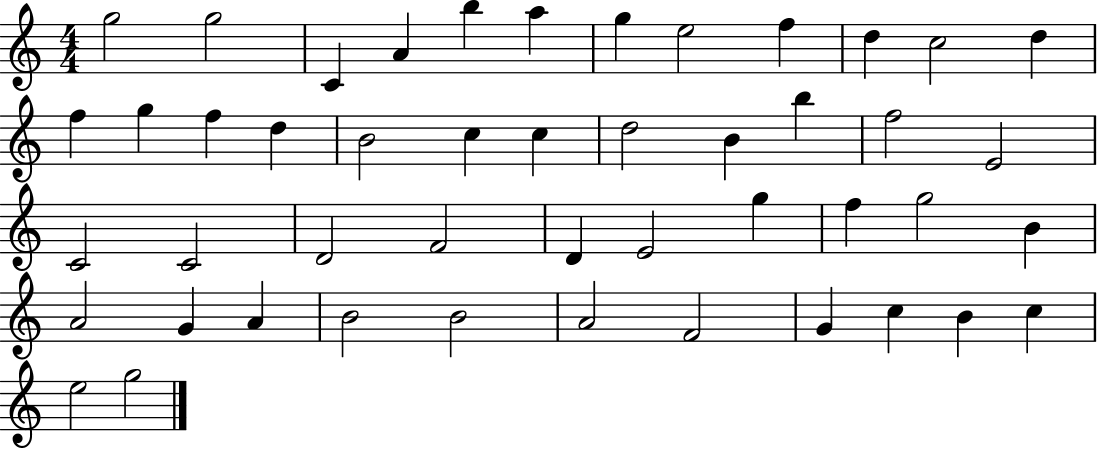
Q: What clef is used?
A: treble